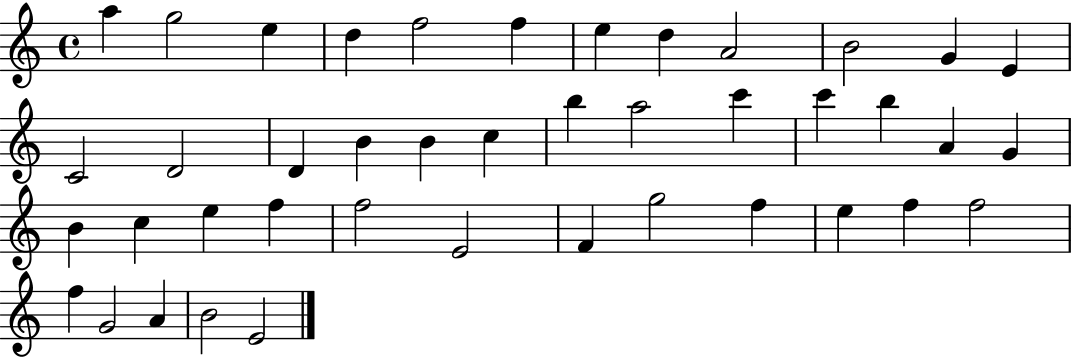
{
  \clef treble
  \time 4/4
  \defaultTimeSignature
  \key c \major
  a''4 g''2 e''4 | d''4 f''2 f''4 | e''4 d''4 a'2 | b'2 g'4 e'4 | \break c'2 d'2 | d'4 b'4 b'4 c''4 | b''4 a''2 c'''4 | c'''4 b''4 a'4 g'4 | \break b'4 c''4 e''4 f''4 | f''2 e'2 | f'4 g''2 f''4 | e''4 f''4 f''2 | \break f''4 g'2 a'4 | b'2 e'2 | \bar "|."
}